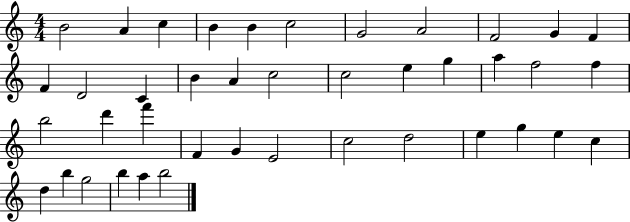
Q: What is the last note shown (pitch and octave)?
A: B5